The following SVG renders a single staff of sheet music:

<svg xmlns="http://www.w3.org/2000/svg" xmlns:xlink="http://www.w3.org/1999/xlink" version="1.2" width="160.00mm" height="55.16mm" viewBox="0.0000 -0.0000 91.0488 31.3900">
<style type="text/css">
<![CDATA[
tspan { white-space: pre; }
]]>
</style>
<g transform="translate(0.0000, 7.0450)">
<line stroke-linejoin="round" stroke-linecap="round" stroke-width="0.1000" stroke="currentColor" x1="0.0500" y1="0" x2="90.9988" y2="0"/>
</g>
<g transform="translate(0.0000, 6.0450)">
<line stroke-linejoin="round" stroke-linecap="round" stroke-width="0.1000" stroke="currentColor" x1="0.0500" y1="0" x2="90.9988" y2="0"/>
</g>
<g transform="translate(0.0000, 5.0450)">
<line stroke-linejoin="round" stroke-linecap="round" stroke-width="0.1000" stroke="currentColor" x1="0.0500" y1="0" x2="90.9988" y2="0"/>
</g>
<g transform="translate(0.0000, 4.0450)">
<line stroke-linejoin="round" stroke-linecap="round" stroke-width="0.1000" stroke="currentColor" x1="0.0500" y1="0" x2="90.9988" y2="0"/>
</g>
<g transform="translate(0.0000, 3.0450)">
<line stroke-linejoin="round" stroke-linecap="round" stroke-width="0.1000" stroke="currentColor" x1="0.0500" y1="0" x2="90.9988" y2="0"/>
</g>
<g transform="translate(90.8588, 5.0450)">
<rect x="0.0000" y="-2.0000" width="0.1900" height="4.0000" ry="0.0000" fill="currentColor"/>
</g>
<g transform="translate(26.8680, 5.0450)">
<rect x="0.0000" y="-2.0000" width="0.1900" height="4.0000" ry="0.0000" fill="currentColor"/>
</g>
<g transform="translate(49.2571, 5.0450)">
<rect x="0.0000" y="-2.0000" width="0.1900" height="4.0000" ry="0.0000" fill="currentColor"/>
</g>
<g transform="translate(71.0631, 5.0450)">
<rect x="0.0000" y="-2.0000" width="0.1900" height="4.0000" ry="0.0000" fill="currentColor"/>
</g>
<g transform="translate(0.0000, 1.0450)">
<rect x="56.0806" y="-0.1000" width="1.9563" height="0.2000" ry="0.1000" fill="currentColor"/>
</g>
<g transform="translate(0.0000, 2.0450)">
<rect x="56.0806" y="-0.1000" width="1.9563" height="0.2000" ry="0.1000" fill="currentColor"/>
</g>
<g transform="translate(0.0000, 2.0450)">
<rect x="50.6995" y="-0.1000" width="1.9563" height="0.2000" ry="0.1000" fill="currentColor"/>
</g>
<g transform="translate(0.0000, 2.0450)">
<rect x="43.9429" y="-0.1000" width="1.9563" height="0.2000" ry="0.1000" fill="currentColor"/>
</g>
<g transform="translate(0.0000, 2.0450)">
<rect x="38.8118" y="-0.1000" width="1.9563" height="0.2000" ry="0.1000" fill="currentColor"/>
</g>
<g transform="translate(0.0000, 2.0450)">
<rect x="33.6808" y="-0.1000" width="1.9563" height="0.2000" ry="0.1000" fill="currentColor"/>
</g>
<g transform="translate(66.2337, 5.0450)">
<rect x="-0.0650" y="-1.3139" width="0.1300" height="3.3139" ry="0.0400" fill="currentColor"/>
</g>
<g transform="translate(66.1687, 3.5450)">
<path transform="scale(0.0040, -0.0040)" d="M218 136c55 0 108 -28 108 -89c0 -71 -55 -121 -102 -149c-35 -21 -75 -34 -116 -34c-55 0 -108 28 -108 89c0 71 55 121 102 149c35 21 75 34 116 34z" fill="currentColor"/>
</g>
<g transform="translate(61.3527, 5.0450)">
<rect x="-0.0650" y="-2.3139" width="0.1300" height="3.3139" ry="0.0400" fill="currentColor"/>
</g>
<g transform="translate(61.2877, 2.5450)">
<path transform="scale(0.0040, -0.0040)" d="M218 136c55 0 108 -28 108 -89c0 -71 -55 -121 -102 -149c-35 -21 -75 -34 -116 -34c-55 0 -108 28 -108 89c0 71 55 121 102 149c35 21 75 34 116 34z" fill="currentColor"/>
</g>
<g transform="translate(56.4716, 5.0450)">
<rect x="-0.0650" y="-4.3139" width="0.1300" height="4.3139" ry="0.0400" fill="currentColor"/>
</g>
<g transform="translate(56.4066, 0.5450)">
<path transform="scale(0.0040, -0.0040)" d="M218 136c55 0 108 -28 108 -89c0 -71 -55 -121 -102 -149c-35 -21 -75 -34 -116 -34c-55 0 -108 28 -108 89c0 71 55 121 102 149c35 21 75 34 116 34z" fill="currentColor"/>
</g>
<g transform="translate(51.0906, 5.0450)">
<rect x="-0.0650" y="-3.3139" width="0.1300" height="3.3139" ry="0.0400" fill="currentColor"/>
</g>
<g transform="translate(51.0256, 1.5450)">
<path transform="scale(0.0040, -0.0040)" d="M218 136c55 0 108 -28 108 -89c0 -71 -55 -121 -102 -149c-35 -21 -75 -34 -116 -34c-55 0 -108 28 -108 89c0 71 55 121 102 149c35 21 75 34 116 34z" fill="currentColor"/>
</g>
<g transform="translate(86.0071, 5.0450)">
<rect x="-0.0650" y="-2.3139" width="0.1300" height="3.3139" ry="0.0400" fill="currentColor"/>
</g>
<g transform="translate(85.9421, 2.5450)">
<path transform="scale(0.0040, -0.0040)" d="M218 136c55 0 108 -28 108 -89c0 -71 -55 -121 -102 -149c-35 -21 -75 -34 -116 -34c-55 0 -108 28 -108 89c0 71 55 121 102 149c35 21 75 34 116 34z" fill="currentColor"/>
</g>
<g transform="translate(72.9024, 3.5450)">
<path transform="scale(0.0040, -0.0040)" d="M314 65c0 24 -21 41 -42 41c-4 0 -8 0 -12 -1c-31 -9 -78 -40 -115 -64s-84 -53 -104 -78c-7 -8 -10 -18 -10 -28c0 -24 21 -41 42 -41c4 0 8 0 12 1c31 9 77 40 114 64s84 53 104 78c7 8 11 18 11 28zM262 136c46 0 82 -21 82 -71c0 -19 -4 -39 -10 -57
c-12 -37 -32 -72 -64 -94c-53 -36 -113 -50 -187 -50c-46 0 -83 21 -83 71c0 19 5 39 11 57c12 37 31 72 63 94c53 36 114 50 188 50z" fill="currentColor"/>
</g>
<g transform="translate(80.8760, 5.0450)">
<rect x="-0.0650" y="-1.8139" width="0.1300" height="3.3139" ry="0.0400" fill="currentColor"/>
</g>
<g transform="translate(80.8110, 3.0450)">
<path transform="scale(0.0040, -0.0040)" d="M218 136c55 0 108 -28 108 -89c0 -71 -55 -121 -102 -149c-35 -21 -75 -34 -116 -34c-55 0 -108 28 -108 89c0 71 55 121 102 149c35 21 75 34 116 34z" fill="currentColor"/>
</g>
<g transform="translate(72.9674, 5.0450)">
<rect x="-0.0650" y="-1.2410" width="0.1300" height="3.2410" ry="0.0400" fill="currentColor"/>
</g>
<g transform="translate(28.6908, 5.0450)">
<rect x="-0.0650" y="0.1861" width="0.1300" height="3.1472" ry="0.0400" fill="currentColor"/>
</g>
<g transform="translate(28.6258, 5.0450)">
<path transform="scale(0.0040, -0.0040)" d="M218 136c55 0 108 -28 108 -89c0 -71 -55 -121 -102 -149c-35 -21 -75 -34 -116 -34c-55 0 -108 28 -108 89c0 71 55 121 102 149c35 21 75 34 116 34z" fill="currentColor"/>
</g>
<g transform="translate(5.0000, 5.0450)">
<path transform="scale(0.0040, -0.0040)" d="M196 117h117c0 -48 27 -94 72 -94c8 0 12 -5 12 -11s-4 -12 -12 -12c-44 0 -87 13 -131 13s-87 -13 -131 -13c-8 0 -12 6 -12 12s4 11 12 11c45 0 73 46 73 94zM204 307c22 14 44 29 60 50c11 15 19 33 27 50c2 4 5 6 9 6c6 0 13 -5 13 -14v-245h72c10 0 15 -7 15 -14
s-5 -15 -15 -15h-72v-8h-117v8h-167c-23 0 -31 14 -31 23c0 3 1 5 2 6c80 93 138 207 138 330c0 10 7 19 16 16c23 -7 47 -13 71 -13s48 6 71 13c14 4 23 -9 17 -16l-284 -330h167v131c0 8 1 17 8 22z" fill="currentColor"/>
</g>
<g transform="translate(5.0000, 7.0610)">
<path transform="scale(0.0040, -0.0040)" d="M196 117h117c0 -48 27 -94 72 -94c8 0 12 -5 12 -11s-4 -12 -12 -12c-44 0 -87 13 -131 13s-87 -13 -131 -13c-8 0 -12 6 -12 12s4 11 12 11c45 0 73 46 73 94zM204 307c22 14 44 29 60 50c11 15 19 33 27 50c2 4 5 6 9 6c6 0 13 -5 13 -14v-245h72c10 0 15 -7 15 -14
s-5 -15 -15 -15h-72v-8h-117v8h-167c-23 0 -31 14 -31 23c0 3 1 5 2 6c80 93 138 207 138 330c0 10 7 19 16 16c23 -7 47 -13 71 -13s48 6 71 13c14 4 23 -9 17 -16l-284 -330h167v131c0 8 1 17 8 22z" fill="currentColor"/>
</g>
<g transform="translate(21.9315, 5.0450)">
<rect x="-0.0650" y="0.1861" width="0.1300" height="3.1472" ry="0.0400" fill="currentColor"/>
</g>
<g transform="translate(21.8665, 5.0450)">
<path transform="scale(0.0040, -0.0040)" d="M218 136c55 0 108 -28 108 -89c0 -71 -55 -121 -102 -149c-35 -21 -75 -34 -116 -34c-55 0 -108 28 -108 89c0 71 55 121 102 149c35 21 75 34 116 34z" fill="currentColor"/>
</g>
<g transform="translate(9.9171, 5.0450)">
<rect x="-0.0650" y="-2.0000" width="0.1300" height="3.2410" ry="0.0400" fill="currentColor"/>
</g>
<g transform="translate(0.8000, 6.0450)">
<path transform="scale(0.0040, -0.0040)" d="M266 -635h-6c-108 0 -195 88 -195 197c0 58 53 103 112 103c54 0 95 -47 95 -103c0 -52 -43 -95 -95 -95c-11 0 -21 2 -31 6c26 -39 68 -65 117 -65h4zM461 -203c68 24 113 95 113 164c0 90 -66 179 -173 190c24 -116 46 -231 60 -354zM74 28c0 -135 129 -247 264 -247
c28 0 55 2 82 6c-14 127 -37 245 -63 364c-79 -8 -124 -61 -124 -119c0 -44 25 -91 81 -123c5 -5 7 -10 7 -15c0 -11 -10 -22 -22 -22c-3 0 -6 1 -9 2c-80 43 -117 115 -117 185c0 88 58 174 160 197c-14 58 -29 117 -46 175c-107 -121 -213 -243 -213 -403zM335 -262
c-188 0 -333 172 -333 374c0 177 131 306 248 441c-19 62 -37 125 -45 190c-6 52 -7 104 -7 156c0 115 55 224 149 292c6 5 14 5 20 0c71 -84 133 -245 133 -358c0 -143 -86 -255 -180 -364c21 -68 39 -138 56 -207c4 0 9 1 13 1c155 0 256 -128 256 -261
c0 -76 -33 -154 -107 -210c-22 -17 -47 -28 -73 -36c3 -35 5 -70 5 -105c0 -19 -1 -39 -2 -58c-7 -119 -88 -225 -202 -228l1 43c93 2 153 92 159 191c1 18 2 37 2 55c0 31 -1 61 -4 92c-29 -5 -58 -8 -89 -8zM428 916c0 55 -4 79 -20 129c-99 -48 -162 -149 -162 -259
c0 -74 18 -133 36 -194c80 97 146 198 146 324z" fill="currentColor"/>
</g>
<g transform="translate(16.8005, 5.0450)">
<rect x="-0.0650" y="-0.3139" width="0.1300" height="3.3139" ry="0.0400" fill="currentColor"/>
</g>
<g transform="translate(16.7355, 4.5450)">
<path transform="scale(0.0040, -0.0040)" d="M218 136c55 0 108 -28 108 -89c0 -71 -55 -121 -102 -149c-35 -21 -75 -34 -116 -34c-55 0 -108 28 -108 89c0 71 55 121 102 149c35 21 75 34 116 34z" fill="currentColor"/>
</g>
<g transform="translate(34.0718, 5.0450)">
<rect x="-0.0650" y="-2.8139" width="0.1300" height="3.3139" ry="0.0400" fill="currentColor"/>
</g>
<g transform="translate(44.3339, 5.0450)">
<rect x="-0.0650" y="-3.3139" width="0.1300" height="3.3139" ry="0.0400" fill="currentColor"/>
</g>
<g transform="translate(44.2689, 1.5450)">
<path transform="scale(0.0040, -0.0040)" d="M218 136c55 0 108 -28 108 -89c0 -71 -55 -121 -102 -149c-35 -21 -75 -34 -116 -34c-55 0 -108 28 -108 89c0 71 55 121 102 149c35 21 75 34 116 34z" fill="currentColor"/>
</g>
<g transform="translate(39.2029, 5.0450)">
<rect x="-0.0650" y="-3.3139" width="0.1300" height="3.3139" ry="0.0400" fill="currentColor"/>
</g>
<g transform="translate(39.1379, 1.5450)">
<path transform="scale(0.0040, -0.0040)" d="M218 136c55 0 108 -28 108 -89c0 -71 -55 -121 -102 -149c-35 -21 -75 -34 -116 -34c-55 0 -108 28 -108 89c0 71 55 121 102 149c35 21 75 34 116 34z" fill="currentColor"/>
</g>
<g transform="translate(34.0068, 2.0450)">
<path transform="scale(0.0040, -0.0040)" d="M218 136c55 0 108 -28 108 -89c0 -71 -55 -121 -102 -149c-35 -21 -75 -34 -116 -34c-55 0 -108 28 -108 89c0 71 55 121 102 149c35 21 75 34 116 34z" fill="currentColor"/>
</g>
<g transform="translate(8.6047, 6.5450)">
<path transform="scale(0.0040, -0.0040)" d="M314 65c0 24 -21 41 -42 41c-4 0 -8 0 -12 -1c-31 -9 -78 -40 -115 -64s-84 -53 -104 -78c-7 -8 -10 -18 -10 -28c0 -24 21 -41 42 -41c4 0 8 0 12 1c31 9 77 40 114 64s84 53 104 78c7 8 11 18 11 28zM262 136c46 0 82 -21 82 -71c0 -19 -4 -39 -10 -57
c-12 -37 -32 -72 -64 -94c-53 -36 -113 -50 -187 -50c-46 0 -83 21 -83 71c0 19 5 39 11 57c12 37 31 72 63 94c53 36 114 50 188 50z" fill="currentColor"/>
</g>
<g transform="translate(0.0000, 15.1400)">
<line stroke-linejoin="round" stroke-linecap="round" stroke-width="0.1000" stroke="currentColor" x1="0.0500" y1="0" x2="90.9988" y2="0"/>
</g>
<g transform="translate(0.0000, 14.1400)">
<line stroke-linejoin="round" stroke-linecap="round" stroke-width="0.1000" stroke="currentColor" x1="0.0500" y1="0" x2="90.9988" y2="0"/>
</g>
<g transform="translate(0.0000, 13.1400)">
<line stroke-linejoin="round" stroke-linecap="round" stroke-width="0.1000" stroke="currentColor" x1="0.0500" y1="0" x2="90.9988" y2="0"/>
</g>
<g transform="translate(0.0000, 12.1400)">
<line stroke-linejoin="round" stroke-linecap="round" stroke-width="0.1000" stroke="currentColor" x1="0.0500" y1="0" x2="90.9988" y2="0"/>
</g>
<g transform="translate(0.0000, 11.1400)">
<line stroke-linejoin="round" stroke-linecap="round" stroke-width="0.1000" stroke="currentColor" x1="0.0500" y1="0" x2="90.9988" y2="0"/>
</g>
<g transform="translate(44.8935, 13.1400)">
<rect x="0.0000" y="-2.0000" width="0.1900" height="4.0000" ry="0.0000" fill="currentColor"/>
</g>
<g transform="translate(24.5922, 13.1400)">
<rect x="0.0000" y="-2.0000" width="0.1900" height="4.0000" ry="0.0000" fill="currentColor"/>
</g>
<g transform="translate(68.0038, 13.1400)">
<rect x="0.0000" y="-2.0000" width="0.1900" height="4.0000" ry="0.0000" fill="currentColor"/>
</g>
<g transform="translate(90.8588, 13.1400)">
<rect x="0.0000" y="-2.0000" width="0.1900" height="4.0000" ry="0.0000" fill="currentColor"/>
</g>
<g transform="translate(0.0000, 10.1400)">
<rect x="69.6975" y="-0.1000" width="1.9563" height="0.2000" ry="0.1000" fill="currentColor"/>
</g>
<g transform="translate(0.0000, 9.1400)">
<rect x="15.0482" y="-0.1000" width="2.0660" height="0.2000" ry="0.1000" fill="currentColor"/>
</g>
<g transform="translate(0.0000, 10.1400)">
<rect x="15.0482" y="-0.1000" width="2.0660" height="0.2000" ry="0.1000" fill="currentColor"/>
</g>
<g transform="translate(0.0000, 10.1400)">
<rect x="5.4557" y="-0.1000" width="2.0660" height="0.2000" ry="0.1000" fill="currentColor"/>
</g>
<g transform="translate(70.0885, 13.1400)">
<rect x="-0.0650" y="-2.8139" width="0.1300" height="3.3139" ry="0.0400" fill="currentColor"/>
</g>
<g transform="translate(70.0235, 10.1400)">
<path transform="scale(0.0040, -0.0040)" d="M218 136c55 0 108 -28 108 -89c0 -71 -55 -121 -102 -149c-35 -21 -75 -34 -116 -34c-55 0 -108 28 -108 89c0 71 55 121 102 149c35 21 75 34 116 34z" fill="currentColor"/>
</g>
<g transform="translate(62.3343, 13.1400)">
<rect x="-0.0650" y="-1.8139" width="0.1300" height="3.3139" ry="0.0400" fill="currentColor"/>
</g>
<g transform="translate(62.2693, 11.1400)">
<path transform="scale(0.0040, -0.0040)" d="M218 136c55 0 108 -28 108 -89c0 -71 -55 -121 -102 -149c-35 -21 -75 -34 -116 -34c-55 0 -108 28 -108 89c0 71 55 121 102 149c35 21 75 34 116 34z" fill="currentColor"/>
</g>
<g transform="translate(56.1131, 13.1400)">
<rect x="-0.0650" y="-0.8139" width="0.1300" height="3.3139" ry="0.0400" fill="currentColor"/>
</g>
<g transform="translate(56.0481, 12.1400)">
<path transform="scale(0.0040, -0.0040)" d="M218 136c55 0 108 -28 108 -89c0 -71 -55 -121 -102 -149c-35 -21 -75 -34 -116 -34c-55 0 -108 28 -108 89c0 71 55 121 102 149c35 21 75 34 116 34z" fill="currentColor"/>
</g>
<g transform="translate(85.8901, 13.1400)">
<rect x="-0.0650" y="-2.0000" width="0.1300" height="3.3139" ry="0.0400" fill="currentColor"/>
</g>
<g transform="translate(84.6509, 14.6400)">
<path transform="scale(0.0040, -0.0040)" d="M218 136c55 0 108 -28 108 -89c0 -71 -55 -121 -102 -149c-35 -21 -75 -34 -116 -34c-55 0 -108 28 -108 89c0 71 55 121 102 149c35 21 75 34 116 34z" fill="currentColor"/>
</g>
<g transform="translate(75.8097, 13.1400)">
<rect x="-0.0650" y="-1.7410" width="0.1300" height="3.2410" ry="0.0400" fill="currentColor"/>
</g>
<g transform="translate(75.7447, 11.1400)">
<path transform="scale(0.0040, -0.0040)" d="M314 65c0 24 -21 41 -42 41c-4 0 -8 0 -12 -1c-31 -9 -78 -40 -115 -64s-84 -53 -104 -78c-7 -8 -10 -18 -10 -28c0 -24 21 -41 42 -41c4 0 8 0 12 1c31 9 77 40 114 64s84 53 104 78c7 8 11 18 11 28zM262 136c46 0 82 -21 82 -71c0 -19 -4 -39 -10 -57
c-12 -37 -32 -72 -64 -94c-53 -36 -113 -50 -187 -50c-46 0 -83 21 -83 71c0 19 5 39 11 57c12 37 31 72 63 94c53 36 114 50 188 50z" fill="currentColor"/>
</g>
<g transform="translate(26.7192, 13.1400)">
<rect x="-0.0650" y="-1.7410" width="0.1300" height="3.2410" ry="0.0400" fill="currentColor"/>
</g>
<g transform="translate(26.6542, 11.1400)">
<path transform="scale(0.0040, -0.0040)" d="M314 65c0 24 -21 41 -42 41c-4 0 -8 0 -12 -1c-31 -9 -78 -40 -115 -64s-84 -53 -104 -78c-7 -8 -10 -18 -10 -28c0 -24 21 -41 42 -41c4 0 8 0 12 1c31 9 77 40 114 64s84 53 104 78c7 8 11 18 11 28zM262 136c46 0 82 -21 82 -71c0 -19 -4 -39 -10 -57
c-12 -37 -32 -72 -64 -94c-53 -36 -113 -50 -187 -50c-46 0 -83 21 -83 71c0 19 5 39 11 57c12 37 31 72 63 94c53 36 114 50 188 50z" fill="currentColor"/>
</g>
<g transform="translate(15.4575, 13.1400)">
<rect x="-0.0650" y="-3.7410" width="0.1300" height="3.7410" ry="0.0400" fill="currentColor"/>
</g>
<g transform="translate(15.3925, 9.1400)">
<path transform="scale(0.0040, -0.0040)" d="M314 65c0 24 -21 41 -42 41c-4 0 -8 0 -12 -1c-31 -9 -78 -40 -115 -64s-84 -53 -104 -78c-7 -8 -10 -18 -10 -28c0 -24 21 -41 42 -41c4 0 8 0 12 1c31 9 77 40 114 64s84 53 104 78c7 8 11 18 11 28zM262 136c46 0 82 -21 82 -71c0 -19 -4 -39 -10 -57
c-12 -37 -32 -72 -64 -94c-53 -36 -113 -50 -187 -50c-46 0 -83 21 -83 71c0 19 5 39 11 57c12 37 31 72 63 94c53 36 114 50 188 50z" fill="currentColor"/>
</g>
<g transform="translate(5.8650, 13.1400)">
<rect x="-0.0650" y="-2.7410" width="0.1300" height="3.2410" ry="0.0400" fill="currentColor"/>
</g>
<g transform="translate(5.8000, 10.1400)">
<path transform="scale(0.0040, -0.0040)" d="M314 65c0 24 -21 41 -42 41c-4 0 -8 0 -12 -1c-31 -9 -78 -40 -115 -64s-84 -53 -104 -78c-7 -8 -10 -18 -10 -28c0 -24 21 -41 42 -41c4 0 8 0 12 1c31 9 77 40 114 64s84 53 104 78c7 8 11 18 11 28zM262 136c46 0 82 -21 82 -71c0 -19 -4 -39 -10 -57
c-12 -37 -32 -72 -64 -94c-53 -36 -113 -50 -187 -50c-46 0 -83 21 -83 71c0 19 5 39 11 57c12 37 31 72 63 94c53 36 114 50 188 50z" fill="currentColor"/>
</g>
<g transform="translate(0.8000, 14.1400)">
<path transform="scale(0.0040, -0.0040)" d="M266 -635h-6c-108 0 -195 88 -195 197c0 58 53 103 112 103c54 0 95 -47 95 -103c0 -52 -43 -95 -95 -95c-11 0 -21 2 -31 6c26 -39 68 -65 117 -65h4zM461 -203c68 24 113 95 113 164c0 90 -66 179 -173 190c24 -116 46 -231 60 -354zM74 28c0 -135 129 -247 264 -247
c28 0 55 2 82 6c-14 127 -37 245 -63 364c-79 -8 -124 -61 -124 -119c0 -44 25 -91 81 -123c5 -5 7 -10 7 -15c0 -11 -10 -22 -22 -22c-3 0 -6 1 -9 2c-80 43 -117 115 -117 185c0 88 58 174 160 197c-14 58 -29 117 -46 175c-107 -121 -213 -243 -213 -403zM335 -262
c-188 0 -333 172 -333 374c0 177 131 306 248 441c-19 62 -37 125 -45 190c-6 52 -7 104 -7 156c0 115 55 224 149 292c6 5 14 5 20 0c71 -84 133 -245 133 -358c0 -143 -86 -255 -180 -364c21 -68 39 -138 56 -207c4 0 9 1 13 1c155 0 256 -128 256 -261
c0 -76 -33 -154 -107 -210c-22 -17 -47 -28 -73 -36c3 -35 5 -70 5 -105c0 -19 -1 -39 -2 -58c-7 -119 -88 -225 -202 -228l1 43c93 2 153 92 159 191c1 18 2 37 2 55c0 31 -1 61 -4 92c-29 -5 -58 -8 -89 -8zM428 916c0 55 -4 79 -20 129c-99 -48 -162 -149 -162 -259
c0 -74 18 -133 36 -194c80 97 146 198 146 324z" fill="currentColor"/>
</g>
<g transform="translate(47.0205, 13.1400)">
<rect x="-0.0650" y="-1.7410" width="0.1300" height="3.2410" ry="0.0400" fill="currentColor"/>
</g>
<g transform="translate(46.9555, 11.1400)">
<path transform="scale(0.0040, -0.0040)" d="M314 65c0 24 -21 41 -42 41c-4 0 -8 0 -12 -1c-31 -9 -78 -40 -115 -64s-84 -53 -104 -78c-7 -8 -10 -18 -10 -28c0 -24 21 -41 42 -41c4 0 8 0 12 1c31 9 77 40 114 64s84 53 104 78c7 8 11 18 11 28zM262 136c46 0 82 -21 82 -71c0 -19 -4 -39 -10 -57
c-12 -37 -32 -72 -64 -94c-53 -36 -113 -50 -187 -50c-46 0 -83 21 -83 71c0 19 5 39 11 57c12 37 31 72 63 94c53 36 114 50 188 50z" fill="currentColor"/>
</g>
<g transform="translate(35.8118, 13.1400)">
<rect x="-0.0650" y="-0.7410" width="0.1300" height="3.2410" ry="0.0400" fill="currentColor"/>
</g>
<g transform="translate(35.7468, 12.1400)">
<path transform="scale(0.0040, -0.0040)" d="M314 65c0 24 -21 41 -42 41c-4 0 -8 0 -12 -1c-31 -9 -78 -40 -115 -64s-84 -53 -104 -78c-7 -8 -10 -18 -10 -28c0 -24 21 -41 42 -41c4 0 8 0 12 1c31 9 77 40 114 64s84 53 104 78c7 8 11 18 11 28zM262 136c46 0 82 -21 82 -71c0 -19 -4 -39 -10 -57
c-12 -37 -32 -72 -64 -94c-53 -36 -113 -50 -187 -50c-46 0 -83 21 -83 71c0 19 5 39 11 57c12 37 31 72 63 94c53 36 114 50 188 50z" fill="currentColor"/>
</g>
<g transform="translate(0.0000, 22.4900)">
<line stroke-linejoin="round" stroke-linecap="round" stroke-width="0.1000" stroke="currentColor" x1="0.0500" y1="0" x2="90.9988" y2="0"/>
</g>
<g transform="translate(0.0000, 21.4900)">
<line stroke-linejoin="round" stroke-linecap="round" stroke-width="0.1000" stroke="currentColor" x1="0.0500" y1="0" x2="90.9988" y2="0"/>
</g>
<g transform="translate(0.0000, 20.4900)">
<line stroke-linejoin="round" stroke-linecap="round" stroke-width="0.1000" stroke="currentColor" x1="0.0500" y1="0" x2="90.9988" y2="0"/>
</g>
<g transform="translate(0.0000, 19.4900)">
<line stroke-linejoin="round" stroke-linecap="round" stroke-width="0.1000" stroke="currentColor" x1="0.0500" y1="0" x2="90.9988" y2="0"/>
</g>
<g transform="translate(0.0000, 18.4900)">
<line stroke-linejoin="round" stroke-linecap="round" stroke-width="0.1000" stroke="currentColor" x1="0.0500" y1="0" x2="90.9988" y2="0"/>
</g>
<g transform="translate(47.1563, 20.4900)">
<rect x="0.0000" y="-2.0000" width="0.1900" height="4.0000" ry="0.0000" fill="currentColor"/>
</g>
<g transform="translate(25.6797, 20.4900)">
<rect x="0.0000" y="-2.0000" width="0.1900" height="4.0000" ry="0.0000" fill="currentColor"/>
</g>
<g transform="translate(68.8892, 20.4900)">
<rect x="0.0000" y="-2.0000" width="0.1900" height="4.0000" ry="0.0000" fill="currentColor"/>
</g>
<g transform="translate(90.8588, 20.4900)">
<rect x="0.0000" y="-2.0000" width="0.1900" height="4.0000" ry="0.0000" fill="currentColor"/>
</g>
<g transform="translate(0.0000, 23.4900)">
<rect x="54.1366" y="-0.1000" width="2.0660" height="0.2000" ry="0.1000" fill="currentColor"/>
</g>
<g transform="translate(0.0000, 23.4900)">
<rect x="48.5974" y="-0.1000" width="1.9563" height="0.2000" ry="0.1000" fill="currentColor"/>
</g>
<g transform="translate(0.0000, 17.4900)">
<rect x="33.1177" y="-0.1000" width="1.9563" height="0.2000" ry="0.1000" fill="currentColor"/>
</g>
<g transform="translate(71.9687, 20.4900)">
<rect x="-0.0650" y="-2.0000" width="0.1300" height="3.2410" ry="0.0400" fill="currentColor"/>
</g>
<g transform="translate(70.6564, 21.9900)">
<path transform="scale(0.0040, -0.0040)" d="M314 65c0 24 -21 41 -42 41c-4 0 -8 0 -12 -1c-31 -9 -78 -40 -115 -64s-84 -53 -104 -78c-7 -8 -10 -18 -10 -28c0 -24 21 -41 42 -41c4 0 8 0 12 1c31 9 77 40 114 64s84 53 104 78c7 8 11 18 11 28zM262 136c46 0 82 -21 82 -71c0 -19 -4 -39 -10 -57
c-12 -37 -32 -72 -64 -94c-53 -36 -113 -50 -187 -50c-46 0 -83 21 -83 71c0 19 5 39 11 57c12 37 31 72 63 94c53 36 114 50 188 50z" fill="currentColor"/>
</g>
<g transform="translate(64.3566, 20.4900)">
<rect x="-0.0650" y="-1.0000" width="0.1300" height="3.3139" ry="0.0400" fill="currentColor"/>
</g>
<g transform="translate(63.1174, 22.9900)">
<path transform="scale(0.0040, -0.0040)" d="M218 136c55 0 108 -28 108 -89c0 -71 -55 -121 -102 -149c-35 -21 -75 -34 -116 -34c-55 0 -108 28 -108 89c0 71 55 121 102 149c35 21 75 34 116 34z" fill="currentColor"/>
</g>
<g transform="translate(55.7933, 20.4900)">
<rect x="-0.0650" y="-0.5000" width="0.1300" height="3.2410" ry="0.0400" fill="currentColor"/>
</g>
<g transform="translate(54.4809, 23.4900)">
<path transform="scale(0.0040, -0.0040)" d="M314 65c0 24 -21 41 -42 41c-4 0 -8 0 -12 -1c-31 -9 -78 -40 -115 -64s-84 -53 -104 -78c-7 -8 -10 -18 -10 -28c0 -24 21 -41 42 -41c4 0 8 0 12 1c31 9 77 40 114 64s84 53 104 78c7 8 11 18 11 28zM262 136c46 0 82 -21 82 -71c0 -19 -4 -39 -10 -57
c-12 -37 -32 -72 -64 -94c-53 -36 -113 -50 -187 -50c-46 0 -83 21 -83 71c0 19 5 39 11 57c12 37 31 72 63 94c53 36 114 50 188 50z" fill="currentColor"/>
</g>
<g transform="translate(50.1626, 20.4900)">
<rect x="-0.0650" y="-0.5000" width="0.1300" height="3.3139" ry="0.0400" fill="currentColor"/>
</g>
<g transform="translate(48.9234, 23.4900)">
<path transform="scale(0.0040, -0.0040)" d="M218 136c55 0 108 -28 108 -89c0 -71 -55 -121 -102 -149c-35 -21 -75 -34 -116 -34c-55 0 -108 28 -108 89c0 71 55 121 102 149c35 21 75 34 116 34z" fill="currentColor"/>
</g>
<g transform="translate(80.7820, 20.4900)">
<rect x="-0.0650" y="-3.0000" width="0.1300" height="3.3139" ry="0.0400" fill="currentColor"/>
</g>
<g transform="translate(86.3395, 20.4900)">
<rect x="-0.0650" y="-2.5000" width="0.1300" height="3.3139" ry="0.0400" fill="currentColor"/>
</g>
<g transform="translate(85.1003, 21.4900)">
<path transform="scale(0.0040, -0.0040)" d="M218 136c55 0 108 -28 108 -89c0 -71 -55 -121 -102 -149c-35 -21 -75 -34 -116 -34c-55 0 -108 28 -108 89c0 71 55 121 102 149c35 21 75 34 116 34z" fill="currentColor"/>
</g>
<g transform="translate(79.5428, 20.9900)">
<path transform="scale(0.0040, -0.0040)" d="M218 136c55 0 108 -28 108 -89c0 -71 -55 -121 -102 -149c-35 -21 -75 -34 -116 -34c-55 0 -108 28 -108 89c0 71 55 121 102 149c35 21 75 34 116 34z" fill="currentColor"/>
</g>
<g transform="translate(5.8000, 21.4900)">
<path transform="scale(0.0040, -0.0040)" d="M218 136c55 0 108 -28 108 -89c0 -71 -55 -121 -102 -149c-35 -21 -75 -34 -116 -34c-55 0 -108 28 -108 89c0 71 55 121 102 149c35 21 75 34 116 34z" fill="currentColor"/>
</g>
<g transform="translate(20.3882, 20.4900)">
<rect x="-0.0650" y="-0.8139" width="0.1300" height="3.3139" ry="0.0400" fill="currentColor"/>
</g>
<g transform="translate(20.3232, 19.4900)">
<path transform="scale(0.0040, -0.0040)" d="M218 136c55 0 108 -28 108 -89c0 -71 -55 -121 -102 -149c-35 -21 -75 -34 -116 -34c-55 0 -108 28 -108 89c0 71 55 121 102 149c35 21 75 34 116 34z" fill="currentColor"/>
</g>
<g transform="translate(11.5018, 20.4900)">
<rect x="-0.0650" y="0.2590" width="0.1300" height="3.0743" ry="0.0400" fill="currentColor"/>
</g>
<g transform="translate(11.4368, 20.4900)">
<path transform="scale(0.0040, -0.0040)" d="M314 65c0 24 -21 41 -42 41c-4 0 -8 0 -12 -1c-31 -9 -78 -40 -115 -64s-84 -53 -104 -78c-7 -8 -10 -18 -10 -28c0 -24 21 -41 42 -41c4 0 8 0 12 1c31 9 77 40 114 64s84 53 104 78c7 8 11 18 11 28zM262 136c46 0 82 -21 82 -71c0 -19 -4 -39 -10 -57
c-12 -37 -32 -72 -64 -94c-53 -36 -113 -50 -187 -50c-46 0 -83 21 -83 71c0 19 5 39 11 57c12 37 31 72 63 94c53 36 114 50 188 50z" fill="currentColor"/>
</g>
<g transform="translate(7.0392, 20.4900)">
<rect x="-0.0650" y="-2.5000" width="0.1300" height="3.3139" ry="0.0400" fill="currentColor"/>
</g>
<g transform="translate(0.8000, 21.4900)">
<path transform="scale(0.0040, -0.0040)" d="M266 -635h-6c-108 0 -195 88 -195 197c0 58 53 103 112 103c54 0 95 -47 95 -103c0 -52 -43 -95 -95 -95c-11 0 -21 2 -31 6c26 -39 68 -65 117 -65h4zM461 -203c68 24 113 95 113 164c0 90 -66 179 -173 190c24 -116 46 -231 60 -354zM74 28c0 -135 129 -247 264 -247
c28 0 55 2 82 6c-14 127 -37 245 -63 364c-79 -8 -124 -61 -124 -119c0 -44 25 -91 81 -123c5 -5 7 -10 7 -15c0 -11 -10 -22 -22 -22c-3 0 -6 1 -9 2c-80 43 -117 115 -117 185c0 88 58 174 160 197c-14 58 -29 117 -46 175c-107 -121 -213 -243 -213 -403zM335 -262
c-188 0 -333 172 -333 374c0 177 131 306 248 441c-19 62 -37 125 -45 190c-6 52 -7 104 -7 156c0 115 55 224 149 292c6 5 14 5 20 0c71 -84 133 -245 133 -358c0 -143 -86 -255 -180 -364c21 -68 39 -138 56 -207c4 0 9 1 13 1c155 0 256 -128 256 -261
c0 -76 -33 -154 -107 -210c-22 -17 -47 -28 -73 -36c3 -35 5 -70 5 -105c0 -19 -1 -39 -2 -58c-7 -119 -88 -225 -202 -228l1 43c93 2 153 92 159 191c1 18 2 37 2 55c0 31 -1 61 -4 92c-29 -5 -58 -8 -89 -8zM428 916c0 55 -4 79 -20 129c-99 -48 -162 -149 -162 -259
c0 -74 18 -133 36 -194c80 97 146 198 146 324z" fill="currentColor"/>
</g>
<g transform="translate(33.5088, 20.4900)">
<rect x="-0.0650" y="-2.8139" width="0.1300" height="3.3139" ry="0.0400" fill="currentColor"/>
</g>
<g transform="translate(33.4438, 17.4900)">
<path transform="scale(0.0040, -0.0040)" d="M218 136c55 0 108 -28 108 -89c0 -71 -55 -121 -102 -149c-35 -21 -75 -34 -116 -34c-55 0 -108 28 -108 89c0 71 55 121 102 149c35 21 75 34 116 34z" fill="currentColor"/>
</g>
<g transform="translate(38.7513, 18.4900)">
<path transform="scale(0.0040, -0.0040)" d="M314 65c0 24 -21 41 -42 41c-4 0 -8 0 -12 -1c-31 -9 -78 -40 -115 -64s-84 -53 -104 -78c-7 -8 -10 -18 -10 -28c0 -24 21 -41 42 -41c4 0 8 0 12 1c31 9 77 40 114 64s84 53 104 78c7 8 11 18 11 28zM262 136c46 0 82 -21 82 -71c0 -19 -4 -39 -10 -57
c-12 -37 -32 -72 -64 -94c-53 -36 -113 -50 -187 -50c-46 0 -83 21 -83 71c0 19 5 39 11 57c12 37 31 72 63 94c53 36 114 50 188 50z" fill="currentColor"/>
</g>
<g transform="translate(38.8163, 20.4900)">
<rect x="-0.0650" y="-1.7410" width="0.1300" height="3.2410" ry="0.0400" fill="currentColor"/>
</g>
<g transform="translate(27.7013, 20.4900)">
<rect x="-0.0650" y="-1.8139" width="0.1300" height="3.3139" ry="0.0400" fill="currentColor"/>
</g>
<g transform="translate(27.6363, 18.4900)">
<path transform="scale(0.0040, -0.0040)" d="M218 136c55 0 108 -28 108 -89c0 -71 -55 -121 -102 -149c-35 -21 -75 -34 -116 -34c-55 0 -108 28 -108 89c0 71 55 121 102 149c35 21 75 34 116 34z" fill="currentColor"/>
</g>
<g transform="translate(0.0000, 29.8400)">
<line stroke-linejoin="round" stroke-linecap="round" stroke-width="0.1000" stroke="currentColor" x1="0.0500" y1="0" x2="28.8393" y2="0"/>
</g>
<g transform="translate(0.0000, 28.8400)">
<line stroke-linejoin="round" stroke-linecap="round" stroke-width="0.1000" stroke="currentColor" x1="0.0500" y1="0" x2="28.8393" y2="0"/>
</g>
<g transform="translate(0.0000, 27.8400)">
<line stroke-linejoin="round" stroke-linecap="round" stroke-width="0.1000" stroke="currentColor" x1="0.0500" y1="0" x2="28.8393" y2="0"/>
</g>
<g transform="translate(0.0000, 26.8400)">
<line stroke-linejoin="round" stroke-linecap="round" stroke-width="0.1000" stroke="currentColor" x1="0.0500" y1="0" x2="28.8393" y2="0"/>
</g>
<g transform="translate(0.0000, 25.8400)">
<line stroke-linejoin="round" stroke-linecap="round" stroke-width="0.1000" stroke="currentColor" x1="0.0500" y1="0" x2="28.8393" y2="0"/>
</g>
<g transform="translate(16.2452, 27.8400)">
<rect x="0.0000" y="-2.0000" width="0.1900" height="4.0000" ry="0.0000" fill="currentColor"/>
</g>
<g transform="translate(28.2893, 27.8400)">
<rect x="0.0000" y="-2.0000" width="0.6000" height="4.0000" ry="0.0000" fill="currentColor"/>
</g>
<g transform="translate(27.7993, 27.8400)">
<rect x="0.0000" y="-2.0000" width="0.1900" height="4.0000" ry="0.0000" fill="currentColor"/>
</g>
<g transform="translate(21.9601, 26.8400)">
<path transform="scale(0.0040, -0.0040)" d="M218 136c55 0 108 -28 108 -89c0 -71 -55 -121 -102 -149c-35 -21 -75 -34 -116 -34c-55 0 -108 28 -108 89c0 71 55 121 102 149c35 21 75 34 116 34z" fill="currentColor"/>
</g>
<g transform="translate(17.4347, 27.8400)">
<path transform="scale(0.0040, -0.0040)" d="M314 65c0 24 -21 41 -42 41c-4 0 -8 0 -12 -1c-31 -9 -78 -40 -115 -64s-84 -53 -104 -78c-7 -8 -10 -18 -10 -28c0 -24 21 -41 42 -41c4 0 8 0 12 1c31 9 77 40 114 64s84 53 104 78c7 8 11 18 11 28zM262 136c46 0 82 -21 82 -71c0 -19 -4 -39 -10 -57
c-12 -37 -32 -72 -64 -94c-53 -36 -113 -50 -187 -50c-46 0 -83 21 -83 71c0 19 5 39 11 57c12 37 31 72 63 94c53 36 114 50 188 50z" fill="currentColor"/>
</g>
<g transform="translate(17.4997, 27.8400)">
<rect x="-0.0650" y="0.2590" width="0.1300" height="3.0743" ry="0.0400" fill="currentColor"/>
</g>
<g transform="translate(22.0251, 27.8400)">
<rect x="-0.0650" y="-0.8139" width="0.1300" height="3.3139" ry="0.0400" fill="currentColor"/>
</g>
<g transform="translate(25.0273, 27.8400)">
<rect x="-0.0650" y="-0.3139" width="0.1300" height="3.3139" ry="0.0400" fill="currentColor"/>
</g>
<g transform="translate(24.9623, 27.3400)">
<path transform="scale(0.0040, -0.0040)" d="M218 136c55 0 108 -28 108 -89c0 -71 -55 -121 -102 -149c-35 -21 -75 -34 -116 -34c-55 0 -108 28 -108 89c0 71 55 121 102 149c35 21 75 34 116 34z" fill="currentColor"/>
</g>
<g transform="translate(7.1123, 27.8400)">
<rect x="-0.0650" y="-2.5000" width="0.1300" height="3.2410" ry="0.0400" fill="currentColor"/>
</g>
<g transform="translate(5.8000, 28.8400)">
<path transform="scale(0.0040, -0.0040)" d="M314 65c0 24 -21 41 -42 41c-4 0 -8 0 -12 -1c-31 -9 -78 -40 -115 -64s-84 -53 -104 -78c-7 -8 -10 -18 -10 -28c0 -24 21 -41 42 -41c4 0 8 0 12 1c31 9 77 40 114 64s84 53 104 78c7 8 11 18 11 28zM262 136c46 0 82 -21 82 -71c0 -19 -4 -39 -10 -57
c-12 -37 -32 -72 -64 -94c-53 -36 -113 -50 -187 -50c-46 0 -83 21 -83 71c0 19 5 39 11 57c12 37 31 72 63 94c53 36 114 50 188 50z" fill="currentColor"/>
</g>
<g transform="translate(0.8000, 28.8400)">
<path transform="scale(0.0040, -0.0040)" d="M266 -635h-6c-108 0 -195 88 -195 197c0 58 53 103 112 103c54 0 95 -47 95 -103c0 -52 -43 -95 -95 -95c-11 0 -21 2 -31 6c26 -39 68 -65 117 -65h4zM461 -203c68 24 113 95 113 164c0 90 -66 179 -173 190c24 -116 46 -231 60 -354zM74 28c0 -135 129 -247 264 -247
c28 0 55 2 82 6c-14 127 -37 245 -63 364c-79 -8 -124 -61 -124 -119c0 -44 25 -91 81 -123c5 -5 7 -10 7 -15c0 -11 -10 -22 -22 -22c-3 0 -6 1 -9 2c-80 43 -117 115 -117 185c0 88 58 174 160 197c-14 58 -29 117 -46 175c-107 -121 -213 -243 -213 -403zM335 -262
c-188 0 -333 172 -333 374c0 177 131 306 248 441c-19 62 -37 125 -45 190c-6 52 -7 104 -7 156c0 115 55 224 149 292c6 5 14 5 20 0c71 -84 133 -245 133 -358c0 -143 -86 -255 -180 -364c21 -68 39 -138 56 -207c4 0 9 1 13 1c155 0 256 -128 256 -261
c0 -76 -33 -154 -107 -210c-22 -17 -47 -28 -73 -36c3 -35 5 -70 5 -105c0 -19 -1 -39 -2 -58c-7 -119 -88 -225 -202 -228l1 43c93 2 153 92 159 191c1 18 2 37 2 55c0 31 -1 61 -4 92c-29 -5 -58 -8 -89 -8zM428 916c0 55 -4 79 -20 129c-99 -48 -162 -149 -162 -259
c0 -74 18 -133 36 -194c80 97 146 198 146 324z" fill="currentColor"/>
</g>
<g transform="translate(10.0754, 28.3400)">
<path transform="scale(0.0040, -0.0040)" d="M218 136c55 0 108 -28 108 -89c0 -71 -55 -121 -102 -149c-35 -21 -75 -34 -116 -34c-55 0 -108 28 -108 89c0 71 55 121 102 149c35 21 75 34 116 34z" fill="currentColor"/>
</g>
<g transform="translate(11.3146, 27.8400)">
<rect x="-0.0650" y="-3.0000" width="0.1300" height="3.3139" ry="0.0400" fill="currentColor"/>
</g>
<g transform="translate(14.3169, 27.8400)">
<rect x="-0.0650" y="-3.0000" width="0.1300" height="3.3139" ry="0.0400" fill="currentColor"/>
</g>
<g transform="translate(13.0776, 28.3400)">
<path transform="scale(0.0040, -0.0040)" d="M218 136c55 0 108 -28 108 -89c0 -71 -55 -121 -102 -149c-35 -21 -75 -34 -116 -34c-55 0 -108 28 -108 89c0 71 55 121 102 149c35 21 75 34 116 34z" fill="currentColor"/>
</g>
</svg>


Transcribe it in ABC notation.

X:1
T:
M:4/4
L:1/8
K:C
F4 c2 B2 | B2 a2 b2 b2 | b2 d'2 g2 e2 | e4 f2 g2 |
a4 c'4 | f4 d4 | f4 d2 f2 | a2 f4 F2 |
G2 B4 d2 | f2 a2 f4 | C2 C4 D2 | F4 A2 G2 |
G4 A2 A2 | B4 d2 c2 |]